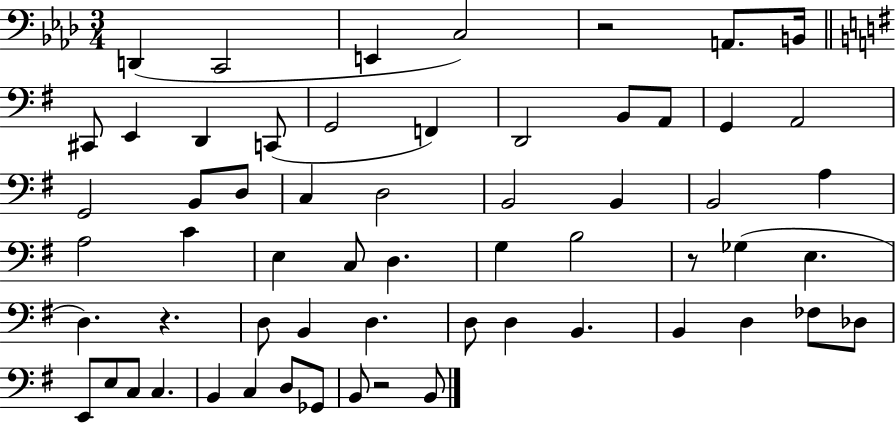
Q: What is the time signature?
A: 3/4